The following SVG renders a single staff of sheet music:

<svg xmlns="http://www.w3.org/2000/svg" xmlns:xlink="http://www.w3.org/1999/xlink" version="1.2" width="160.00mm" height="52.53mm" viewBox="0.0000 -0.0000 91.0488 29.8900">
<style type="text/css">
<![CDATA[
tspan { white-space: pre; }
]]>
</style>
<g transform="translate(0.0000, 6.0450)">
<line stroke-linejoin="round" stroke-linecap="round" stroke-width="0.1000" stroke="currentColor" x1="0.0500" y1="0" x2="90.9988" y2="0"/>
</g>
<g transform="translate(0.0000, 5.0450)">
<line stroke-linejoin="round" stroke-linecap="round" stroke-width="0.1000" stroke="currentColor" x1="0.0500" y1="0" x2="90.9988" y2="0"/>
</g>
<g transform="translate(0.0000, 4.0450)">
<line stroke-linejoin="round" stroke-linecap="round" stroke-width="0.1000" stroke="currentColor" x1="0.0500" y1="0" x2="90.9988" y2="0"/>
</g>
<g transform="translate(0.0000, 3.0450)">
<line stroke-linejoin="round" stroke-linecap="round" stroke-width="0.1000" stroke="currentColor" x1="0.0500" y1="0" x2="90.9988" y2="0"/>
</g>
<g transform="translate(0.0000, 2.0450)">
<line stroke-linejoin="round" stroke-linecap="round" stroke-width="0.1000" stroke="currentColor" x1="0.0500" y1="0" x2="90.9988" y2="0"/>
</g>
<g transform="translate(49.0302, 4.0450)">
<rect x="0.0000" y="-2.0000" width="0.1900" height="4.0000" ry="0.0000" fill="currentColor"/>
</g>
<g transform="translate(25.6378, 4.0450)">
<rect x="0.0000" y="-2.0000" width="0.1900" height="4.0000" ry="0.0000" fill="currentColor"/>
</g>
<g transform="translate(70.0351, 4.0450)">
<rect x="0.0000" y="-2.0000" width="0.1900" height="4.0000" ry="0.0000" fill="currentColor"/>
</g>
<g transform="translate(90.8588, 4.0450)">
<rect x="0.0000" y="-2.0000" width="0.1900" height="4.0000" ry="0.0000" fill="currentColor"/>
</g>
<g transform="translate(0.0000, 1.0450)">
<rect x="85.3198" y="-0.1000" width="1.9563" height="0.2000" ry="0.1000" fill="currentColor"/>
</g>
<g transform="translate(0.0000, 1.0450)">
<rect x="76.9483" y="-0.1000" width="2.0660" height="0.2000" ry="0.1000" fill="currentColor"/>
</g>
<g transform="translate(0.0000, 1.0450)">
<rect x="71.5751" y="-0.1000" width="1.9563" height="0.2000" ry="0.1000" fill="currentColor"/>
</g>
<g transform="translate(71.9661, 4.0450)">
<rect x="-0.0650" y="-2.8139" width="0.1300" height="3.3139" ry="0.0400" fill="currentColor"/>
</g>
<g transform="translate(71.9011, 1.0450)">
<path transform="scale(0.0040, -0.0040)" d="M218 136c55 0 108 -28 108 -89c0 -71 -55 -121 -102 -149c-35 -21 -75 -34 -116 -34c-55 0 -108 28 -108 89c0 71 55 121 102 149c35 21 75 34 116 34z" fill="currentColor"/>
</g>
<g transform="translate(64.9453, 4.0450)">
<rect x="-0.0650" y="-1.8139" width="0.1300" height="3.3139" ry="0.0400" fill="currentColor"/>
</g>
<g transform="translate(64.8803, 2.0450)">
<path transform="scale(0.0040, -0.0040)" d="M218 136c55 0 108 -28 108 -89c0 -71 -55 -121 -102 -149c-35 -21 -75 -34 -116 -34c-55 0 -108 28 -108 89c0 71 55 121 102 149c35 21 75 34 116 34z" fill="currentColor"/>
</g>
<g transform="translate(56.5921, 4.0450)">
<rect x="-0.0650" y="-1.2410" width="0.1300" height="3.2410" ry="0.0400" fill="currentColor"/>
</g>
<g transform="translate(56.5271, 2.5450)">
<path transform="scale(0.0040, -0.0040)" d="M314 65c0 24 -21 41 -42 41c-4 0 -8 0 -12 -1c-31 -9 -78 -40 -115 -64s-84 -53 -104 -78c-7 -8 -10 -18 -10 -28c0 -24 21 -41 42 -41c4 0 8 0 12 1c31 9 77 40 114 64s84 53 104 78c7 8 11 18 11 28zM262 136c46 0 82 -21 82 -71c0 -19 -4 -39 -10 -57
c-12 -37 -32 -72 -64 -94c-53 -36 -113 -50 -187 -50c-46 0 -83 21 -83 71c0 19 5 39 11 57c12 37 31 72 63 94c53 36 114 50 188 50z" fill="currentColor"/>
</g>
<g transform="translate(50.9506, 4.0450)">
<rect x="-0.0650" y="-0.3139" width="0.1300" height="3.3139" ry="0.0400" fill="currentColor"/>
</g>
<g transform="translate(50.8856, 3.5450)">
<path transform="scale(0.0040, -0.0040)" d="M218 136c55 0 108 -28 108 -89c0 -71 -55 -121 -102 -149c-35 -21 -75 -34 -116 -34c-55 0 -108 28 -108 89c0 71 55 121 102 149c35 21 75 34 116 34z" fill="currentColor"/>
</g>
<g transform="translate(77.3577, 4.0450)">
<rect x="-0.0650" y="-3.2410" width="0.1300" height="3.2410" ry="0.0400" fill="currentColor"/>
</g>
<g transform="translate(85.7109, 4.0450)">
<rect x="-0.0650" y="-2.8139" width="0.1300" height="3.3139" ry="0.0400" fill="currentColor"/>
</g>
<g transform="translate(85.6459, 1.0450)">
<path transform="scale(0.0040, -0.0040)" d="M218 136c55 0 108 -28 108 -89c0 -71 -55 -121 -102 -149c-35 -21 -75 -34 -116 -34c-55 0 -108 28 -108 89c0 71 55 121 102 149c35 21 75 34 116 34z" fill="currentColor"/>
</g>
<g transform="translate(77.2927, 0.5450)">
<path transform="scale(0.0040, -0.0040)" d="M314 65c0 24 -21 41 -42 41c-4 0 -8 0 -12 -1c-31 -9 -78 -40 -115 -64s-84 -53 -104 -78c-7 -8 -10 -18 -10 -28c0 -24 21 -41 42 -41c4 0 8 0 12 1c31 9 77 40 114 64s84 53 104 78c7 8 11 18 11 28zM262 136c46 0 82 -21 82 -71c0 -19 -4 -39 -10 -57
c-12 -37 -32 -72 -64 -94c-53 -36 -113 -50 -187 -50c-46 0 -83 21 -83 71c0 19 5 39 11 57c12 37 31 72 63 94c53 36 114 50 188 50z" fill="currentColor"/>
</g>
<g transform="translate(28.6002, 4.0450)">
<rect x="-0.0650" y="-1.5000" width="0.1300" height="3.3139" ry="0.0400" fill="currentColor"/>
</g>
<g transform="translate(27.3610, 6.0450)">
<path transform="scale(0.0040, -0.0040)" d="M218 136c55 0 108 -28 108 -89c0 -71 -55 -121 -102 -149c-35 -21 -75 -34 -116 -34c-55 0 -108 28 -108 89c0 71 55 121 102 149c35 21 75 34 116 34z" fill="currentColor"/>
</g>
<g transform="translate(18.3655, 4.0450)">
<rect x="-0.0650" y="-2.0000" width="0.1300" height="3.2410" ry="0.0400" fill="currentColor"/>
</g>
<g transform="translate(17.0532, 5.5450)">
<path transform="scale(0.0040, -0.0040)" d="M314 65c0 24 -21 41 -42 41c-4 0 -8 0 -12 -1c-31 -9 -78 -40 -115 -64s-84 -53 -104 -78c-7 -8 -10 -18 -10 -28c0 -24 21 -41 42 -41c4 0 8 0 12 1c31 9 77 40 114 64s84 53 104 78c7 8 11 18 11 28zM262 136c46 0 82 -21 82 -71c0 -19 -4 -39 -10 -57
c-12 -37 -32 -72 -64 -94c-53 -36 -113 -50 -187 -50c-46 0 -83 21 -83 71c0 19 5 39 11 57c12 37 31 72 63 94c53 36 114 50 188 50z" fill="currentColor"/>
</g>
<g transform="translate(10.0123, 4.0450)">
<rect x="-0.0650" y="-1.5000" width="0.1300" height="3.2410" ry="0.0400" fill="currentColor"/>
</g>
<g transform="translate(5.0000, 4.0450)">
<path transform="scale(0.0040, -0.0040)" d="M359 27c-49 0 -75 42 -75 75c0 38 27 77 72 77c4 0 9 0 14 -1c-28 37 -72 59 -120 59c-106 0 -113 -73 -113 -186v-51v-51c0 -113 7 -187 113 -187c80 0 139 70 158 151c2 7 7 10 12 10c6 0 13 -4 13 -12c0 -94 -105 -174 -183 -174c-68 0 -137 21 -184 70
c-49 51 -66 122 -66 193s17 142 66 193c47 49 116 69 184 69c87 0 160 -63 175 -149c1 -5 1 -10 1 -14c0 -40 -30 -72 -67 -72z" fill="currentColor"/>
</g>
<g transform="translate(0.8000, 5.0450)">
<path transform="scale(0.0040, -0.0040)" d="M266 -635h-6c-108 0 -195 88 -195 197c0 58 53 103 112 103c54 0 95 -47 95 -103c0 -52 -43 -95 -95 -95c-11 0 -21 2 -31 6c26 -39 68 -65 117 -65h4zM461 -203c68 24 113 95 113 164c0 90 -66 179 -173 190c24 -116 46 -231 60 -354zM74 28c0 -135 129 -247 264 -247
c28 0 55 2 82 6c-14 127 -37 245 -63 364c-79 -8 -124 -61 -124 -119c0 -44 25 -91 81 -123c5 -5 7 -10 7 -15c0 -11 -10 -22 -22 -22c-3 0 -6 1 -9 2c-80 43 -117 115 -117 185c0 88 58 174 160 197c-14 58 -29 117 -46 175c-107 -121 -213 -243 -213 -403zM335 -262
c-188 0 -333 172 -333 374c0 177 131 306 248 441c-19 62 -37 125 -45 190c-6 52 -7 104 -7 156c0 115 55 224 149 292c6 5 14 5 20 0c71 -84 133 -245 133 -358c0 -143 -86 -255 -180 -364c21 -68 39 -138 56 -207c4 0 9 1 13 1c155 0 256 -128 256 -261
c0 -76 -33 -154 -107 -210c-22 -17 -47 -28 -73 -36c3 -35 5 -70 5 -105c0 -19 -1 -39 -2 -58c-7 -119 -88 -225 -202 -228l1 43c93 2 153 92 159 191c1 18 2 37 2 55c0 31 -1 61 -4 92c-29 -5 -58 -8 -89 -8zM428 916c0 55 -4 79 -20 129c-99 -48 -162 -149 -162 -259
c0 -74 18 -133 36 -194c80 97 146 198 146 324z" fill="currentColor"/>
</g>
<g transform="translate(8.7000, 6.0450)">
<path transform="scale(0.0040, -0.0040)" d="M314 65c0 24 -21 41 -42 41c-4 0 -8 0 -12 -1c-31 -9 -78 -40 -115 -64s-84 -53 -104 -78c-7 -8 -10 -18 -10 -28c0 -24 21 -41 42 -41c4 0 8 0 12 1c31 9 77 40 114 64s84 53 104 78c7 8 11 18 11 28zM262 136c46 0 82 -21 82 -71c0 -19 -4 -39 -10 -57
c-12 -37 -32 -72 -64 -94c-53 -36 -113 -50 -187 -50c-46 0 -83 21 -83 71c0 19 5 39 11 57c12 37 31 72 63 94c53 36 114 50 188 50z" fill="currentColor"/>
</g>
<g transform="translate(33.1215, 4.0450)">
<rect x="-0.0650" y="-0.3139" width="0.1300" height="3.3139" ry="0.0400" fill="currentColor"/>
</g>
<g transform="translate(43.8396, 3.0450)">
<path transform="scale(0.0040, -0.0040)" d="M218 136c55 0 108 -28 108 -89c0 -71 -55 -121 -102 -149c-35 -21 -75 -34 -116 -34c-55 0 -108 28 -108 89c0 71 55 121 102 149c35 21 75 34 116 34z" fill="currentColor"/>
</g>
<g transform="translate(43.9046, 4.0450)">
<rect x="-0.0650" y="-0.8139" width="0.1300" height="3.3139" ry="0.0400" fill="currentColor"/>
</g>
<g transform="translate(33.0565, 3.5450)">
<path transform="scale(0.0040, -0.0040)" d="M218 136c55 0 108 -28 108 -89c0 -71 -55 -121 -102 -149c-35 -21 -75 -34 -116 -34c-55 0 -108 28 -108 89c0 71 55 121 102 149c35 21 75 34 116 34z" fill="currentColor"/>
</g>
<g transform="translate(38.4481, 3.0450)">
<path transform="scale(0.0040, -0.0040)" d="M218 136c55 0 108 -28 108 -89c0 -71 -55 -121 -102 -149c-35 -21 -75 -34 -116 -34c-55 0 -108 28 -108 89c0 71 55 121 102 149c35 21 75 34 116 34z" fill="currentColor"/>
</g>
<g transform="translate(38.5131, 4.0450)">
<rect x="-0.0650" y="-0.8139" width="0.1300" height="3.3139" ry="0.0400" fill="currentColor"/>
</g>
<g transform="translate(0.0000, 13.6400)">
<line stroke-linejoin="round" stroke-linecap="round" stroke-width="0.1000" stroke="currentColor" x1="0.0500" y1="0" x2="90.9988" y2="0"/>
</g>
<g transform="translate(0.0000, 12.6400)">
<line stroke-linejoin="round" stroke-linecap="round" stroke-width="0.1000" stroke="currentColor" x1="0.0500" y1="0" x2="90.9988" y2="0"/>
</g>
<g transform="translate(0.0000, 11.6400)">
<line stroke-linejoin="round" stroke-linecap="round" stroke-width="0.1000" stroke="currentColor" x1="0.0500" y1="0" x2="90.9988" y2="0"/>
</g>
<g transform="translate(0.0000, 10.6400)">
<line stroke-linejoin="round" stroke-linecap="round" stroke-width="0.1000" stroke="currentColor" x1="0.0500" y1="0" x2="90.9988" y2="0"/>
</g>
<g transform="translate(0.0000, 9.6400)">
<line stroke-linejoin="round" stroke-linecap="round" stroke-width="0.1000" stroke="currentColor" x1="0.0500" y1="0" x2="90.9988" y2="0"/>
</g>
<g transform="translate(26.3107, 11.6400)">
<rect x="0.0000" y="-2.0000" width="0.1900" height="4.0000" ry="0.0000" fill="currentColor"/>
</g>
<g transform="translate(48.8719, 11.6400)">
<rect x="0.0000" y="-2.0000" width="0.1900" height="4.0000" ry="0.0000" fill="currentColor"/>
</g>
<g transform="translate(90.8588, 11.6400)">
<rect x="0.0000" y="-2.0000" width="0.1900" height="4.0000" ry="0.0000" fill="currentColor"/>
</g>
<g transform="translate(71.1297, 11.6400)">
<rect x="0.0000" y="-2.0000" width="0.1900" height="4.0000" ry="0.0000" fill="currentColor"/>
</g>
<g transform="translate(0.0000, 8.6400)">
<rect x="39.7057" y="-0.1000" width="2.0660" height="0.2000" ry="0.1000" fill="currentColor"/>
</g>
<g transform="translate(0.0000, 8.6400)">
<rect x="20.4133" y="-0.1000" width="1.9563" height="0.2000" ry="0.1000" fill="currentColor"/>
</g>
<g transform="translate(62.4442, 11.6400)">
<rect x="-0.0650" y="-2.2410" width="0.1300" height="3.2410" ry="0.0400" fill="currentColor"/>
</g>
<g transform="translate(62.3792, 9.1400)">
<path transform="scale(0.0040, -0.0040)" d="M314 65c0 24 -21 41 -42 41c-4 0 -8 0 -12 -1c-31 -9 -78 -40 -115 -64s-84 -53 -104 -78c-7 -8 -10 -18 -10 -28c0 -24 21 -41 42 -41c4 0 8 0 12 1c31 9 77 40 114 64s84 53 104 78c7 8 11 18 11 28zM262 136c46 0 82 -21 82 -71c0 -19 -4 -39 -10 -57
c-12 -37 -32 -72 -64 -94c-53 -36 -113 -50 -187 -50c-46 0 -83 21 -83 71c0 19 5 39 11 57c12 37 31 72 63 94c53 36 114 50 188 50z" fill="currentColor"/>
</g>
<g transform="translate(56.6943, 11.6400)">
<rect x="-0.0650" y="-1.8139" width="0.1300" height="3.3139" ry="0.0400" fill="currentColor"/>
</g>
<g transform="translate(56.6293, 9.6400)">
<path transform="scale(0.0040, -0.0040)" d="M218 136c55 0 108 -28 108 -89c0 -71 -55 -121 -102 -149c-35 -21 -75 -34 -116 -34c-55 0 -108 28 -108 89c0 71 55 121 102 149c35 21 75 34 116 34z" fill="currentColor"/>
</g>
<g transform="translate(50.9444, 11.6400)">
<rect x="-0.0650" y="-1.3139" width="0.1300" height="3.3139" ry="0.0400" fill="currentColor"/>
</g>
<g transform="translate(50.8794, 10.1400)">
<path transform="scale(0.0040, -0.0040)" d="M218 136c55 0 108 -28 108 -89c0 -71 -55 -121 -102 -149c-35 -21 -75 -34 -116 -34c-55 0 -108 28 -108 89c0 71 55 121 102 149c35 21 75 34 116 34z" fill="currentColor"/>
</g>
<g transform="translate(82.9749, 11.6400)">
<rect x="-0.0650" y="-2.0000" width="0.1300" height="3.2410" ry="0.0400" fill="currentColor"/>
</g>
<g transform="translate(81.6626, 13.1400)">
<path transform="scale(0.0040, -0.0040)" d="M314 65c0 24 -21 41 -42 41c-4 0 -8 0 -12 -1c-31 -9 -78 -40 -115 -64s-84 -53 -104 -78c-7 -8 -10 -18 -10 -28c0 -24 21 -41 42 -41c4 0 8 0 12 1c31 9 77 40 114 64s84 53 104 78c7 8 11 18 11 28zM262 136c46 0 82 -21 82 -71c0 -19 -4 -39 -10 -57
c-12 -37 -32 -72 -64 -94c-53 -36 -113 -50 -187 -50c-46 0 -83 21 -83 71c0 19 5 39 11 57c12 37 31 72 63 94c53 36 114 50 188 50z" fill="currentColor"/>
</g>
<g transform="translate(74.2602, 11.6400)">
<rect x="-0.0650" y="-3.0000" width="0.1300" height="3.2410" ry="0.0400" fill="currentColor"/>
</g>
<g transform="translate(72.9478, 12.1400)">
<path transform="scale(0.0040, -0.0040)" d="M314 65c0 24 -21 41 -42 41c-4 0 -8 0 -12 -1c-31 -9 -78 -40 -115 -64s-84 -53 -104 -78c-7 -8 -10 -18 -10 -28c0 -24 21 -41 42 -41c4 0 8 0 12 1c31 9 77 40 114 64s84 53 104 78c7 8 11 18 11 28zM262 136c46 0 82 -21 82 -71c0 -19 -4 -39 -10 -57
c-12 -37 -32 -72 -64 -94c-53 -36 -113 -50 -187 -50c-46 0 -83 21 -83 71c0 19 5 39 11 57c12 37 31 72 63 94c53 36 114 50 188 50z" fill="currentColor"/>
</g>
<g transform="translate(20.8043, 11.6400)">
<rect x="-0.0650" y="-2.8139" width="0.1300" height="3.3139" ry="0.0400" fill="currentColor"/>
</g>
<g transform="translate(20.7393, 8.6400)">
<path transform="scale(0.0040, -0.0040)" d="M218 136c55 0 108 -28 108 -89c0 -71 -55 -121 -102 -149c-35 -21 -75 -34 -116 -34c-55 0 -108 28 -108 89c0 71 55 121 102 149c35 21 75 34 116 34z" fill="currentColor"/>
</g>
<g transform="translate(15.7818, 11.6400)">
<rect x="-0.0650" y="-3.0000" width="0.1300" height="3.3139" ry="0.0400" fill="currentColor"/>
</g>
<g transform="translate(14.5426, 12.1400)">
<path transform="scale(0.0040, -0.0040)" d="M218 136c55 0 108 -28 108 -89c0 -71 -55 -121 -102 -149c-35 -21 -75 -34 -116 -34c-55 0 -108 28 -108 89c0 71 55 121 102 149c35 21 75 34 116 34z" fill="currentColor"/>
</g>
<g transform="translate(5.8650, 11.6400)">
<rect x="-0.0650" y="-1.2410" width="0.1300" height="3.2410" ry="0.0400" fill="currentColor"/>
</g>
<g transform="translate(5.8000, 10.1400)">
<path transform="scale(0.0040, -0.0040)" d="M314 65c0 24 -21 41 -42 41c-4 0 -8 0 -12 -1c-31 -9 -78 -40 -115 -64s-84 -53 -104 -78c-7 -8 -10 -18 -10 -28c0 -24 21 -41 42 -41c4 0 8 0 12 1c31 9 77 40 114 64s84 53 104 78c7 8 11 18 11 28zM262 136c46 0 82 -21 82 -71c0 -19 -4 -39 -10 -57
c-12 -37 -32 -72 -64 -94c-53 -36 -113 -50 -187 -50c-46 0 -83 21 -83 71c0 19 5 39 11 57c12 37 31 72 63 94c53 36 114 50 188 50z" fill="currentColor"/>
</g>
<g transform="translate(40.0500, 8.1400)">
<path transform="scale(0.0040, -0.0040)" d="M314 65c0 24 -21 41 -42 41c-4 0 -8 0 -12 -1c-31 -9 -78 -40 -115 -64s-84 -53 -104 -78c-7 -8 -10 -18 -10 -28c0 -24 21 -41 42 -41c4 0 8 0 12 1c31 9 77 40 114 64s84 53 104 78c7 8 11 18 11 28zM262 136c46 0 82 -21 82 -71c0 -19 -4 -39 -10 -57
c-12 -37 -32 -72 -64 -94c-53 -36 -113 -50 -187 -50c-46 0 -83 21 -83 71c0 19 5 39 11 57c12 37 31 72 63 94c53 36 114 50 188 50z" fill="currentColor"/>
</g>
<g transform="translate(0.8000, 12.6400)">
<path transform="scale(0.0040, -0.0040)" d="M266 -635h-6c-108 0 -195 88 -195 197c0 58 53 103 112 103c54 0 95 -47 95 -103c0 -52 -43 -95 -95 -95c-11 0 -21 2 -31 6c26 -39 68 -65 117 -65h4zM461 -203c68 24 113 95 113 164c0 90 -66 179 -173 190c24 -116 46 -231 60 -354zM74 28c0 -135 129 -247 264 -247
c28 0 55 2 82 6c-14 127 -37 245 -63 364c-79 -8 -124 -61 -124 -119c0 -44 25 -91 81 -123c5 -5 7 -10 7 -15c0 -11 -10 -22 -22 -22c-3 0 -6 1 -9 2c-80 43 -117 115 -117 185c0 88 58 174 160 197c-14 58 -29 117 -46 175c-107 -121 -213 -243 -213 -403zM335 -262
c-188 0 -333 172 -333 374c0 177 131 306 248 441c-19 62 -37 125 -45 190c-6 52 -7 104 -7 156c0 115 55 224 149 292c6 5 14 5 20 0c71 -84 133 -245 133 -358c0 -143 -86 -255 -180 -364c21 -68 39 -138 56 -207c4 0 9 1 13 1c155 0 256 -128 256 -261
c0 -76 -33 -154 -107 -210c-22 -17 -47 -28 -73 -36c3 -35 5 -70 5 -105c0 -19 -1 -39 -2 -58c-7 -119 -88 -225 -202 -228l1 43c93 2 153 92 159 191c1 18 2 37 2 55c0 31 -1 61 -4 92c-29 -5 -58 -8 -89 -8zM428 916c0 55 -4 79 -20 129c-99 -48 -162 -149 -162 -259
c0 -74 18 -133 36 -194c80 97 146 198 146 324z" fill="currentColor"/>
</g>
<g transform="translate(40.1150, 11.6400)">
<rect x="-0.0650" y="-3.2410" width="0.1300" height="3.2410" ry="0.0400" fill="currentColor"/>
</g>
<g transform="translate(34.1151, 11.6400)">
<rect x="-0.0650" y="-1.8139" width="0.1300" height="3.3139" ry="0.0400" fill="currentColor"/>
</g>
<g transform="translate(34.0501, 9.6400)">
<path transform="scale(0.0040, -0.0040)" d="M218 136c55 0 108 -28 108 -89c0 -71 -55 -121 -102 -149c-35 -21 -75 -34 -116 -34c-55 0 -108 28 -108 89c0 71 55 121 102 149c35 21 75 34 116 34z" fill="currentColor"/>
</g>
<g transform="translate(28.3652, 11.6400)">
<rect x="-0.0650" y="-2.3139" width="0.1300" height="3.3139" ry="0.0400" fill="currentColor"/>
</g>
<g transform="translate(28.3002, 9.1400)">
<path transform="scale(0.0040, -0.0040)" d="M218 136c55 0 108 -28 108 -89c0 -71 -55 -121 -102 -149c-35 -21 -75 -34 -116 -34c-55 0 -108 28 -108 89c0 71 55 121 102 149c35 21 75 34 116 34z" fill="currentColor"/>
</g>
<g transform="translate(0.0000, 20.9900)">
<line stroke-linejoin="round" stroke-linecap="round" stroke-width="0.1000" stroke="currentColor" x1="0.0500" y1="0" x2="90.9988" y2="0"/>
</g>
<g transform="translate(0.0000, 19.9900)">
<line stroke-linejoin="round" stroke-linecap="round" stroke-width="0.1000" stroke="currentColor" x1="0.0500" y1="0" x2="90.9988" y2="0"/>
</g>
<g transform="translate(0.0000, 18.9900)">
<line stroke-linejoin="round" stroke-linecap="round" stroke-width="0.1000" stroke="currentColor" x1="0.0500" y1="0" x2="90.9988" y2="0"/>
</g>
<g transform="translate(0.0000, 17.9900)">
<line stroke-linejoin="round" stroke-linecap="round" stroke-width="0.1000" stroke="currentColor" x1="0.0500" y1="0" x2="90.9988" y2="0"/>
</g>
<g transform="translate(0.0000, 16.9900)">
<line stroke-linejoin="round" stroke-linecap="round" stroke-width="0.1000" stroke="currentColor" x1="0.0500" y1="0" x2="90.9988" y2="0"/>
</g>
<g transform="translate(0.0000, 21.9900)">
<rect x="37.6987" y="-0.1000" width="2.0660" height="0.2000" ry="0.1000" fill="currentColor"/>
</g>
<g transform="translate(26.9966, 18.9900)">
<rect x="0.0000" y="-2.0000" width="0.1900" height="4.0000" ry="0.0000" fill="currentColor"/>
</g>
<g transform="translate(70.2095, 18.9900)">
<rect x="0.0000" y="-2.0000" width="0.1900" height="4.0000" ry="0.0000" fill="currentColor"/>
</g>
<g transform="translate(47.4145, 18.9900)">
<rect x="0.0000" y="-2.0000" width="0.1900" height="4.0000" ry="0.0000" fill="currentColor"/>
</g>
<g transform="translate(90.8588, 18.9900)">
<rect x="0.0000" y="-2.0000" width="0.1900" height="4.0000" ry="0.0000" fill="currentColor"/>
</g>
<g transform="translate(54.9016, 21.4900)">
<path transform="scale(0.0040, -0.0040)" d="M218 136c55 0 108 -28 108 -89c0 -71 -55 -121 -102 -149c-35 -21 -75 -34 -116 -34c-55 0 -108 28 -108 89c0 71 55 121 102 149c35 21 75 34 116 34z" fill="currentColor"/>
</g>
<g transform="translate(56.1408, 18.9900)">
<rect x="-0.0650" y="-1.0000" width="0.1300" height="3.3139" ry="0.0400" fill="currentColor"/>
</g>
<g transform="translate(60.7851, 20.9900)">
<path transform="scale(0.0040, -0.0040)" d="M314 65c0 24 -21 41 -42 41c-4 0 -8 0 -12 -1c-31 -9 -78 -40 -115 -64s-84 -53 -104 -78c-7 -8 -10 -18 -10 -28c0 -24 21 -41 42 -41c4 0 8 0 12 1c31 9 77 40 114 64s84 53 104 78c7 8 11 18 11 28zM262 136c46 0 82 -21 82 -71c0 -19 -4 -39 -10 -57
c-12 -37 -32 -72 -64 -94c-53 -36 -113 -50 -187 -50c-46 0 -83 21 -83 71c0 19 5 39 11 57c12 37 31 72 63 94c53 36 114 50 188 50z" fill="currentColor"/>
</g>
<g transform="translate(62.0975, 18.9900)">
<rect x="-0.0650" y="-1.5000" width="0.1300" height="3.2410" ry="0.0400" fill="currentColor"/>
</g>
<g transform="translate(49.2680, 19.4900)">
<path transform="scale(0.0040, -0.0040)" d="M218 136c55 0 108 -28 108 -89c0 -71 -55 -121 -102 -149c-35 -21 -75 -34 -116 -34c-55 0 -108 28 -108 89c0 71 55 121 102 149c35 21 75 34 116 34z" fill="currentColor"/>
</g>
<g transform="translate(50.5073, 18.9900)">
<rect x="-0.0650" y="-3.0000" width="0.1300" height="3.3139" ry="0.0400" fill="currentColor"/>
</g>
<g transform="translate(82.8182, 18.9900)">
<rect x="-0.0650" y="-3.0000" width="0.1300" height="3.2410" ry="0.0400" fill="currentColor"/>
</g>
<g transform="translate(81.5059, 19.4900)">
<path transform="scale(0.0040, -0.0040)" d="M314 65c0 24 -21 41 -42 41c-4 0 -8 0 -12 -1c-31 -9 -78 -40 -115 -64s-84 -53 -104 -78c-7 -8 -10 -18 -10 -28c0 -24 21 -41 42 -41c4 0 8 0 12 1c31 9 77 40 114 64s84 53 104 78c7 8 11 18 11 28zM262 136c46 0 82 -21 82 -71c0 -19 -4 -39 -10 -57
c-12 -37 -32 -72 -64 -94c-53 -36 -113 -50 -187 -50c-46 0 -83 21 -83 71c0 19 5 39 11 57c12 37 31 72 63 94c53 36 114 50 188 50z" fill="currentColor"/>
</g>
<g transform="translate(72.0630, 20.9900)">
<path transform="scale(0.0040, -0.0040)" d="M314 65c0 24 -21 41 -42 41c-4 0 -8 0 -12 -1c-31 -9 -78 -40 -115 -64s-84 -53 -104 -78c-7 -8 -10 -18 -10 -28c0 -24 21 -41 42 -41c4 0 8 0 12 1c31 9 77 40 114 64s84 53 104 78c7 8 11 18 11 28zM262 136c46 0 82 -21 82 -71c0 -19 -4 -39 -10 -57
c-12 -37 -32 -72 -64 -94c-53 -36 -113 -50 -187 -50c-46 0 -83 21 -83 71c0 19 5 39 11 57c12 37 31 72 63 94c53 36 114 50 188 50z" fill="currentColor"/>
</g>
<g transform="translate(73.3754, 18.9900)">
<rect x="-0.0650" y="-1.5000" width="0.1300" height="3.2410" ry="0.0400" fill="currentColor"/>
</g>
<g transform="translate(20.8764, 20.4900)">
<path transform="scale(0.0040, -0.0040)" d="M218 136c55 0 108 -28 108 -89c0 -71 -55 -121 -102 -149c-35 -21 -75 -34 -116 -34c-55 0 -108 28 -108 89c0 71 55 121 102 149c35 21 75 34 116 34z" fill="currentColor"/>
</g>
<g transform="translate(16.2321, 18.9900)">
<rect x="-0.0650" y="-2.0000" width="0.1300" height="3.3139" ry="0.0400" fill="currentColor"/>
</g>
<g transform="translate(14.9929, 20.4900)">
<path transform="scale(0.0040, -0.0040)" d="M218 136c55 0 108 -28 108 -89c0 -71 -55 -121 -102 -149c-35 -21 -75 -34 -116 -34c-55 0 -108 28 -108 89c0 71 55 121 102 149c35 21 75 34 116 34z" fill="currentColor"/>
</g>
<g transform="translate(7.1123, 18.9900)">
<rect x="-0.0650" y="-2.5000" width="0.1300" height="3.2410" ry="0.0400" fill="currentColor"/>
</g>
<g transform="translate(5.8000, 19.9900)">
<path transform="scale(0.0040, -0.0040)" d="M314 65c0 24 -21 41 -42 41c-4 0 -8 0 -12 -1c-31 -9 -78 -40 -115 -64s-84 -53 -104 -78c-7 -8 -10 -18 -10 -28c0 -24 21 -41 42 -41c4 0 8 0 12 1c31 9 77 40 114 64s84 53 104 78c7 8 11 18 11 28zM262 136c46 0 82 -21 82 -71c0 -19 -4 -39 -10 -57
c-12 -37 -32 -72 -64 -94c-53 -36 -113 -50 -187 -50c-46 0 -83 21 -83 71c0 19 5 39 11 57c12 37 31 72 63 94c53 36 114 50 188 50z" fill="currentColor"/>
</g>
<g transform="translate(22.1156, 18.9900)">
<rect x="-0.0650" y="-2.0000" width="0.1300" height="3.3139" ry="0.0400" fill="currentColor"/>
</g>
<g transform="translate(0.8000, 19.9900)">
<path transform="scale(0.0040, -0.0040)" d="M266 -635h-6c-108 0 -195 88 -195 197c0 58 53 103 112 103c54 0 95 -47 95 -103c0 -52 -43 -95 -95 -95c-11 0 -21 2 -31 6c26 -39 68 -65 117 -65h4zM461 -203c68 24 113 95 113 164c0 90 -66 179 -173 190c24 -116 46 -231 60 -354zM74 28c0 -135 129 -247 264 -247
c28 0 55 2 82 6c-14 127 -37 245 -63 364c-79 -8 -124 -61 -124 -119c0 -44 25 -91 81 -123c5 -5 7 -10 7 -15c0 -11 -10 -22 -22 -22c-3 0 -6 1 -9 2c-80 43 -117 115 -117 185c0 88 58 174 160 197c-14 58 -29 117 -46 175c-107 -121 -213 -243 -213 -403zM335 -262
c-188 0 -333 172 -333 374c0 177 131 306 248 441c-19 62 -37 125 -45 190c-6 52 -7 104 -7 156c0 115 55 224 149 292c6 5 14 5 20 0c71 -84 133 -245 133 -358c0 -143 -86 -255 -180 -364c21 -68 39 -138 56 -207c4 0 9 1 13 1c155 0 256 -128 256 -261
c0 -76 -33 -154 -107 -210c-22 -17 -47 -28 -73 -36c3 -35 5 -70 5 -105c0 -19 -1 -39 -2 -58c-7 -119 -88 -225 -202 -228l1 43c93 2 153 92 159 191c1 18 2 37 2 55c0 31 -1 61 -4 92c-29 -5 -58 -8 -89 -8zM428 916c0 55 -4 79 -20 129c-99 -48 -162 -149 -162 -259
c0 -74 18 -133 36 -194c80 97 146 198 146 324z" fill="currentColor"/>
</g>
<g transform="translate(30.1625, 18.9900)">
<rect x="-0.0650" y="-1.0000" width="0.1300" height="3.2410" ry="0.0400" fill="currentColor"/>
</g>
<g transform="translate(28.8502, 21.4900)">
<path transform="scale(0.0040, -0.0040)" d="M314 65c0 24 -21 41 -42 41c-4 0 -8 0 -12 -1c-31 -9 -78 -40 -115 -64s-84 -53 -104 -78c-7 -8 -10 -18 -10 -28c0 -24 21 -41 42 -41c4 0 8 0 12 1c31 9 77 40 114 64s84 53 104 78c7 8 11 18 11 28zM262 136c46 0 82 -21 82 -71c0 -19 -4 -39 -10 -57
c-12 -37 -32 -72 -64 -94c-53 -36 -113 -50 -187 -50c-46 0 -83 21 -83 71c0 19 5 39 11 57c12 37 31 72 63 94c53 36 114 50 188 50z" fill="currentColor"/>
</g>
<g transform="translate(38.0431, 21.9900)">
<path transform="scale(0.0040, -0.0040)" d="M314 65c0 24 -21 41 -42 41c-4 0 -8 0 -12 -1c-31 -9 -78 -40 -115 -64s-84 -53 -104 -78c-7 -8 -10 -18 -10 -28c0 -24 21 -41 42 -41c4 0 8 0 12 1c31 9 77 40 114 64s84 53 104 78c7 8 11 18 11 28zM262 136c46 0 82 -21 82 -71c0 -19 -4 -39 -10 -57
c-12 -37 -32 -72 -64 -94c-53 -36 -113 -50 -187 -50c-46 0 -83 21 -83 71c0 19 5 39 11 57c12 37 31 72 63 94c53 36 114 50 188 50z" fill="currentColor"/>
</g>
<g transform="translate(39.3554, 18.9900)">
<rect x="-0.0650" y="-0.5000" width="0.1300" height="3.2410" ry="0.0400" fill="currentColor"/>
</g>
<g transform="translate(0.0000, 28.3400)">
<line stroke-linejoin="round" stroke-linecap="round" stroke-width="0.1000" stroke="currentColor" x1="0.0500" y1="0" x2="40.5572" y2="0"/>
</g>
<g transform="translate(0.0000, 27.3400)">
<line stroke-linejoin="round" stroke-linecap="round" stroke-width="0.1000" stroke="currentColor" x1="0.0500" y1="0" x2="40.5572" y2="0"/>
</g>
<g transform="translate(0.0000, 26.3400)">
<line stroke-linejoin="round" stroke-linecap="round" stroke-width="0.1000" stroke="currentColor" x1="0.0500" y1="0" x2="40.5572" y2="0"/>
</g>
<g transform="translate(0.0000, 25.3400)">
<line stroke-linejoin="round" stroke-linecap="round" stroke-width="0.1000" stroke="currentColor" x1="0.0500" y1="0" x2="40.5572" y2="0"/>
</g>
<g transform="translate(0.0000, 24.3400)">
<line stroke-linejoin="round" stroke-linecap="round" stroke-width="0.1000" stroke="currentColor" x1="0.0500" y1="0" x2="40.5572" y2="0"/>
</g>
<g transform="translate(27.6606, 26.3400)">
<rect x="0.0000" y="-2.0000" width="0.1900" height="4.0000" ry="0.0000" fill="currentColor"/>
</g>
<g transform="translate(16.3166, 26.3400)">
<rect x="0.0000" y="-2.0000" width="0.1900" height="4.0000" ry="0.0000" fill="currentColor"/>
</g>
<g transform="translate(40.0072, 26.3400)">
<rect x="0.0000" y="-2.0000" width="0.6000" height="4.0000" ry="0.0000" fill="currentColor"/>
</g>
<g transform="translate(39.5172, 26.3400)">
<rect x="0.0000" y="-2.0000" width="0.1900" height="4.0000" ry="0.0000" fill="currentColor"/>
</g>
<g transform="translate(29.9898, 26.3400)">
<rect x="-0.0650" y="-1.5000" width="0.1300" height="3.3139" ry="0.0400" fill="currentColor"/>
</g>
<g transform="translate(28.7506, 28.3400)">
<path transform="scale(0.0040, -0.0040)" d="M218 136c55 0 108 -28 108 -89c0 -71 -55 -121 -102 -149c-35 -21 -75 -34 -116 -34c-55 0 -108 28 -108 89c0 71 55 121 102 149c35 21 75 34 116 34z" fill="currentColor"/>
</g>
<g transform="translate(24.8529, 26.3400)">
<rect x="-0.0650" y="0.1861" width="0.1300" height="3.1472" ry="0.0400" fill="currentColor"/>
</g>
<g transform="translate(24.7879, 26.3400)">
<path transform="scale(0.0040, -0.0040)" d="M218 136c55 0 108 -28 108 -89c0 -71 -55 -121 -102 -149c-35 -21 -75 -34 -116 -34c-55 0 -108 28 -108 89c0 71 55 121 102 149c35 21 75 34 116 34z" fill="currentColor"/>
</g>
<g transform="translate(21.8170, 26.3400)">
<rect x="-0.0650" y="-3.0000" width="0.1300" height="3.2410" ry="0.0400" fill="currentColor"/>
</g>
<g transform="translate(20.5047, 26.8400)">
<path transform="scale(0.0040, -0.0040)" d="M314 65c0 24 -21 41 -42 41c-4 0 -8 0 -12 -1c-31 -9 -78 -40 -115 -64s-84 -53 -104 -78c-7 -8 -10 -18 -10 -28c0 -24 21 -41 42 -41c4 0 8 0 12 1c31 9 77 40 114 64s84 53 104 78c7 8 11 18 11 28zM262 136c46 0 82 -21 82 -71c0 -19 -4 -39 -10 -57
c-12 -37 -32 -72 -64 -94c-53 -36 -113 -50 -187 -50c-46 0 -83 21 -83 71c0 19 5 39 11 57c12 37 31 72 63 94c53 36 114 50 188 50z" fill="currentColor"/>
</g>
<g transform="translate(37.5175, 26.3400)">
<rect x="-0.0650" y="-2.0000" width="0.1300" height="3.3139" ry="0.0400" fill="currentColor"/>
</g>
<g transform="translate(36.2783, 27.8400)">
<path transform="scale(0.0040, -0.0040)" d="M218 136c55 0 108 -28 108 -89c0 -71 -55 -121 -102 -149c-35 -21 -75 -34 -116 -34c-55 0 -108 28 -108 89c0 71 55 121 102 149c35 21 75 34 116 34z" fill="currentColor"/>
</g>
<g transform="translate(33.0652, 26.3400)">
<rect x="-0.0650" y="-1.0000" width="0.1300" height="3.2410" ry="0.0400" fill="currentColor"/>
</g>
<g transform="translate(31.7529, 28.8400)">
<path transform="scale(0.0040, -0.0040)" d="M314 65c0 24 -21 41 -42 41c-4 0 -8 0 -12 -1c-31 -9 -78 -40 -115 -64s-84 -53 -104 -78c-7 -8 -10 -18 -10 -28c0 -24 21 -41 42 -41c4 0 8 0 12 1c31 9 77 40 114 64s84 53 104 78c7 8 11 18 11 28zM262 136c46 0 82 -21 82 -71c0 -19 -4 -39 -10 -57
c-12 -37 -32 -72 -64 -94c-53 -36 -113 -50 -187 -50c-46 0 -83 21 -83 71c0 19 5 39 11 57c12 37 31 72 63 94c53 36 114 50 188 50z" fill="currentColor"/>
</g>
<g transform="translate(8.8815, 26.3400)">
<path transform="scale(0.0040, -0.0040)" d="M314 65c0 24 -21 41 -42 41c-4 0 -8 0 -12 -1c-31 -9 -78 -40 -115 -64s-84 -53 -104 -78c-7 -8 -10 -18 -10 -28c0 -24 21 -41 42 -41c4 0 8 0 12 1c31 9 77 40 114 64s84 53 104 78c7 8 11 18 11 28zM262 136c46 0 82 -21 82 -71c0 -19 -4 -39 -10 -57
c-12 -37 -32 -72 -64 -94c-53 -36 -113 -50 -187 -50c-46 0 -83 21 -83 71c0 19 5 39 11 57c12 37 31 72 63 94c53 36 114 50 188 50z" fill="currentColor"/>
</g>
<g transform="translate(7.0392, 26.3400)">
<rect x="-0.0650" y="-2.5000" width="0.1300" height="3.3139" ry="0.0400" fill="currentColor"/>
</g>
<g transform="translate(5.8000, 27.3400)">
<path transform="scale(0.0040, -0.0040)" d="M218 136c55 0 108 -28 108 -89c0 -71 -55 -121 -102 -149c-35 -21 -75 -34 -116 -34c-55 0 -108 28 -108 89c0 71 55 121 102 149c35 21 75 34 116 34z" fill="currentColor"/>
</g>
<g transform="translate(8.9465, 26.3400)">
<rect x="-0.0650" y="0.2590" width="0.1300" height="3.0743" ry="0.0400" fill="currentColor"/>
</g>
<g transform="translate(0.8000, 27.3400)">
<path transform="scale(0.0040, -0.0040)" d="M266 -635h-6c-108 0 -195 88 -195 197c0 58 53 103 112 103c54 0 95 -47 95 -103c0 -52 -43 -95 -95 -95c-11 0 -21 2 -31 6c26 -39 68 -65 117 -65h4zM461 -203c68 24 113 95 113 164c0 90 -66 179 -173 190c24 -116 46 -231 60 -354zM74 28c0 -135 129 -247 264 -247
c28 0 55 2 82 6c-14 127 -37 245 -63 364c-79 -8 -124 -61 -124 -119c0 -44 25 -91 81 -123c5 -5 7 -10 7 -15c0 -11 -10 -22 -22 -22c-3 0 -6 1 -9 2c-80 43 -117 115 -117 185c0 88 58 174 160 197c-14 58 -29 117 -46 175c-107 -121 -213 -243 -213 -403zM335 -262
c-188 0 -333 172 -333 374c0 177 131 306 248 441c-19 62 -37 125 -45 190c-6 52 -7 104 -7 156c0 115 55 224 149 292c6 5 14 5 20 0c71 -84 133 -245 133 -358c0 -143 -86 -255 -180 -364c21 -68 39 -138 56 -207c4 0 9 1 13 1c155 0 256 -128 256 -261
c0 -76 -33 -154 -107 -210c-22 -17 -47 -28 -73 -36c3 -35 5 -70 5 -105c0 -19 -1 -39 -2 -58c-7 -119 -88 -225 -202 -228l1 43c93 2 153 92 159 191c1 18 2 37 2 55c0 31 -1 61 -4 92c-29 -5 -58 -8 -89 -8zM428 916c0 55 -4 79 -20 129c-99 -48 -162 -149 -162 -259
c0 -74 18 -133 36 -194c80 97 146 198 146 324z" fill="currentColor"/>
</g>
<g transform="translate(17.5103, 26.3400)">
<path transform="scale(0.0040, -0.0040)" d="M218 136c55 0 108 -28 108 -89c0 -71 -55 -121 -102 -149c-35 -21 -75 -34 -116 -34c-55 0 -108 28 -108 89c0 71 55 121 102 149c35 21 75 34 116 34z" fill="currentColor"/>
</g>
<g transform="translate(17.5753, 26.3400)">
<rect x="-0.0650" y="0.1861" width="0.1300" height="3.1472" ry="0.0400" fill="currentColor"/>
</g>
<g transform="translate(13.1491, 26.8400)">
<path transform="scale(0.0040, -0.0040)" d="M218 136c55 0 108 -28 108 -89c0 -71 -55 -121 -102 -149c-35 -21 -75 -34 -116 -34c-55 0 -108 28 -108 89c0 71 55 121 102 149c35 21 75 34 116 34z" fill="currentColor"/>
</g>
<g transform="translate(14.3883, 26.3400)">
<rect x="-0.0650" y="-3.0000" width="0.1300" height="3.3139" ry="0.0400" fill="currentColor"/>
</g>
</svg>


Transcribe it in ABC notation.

X:1
T:
M:C
L:1/8
K:C
E4 F4 | E2 c2 d2 d2 | c2 e4 f2 | a2 b4 a2 |
e4 A2 a2 | g2 f2 b4 | e2 f2 g4 | A4 F4 |
G4 F2 F2 | D4 C4 | A2 D2 E4 | E4 A4 |
G2 B4 A2 | B2 A4 B2 | E2 D4 F2 |]